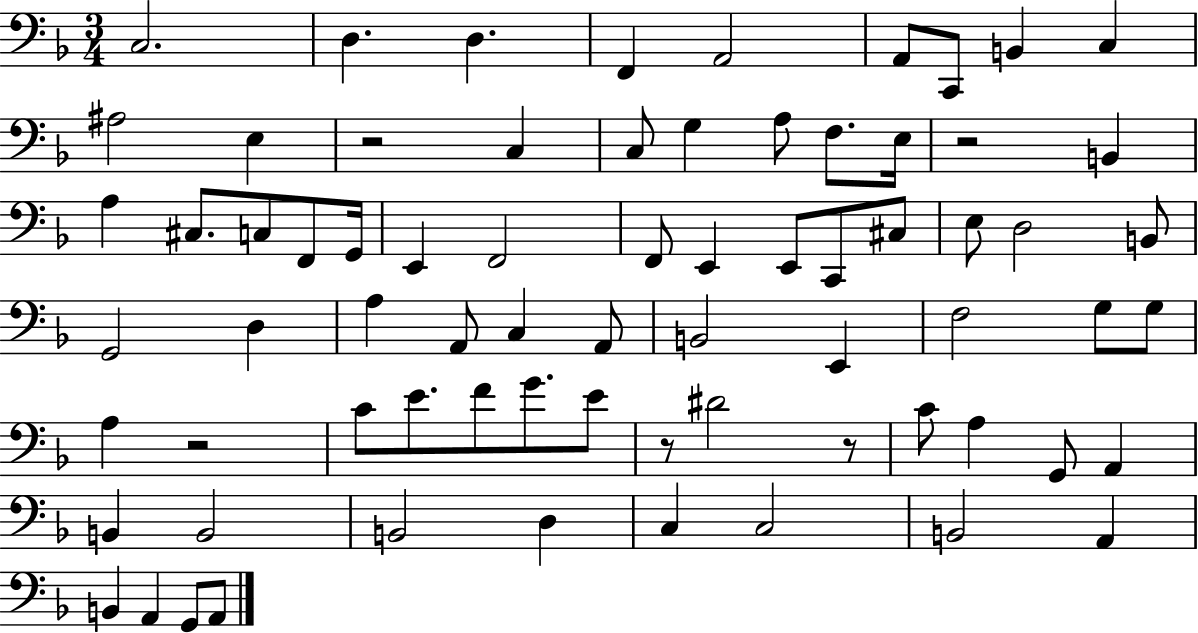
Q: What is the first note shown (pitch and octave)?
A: C3